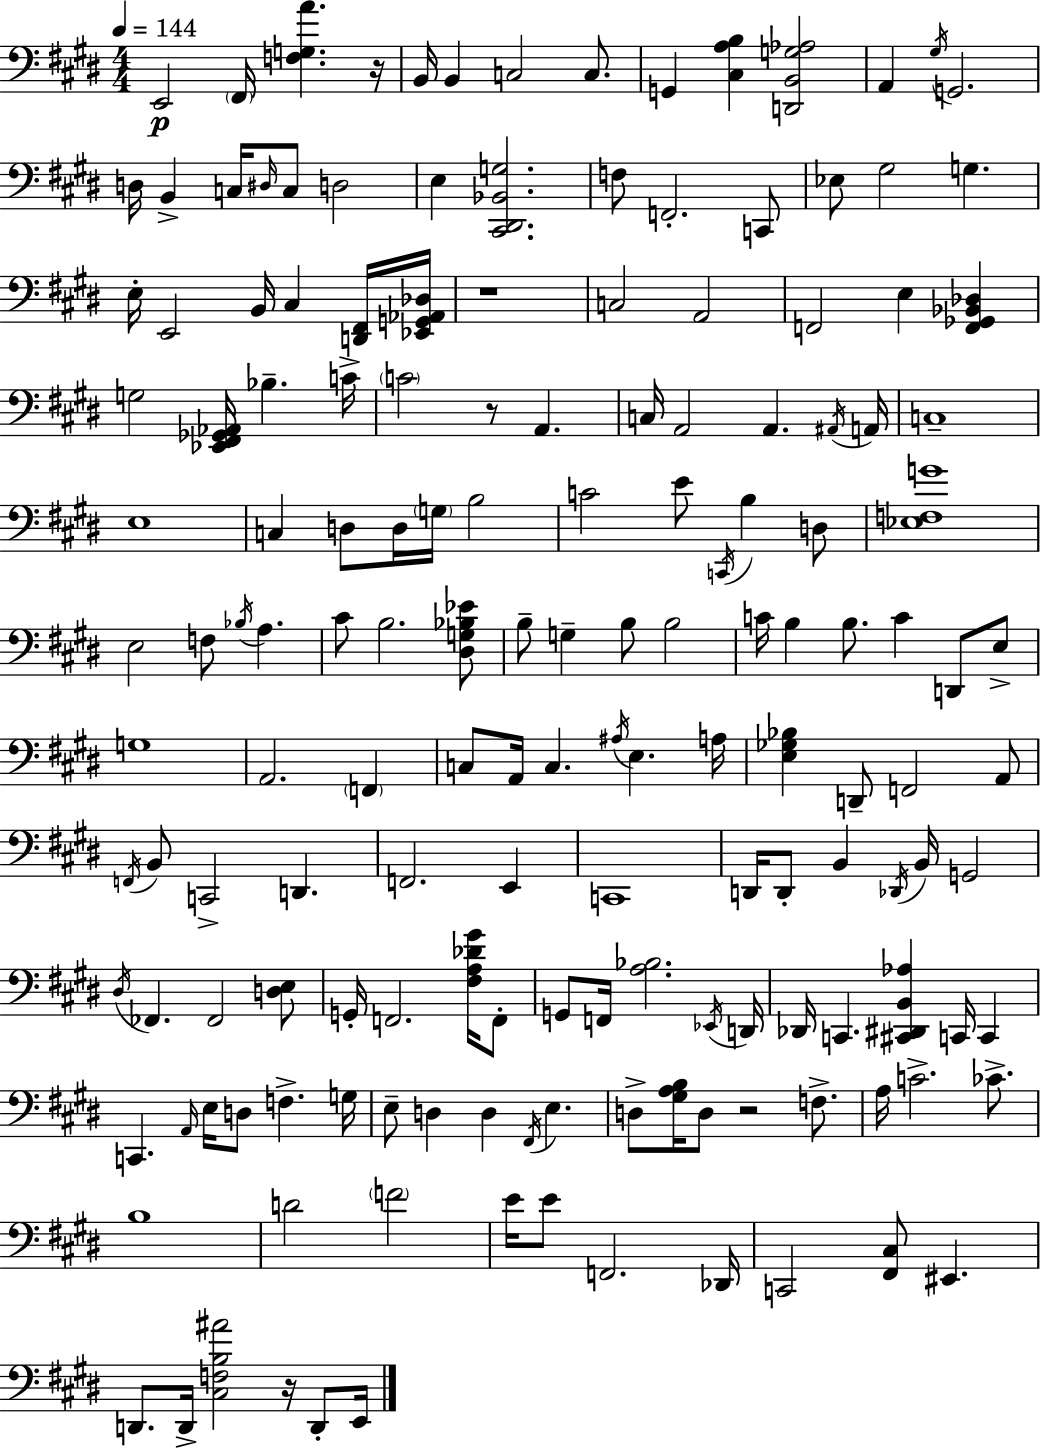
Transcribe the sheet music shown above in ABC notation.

X:1
T:
M:4/4
L:1/8
Q:1/4=144
K:E clef=bass
!p!E,,4 F,,/2 [=F,=G,A]3 z/2 | B,,/2 B,,2 =C,4 =C,3/2 | =G,,2 [C,A,B,]2 [=D,,B,,=G,_A,]4 | A,,2 {/G,/2} =G,,6 |
=D,/2 !accent!B,,2 =C,/2 {^D,/2} =C, =D,4 | E,2 [C,,D,,_B,,=G,]6 | =F, .=F,,6 =C,, | _E, G,4 =G,3 |
.E,/2 E,,4 B,,/2 C,2 [=D,,F,,]/2 [_E,,=G,,_A,,_D,]/2 | z8 | =C,4 A,,4 | =F,,4 E,2 [=F,,_G,,_B,,_D,]2 |
=G,4 [_E,,F,,_G,,_A,,]/2 !tenuto!_B,3 !accent!=C/2 | =C4 z A,,3 | =C,/2 A,,4 A,,3 {/^A,,/2} =A,,/2 | !tenuto!=C,8 |
E,8 | =C,2 =D, =D,/2 =G,/2 B,4 | =C4 E {/=C,,/2} B,2 =D, | [_E,=F,=G]8 |
E,4 =F, {/_B,/2} A,3 | C B,6 [D,=G,_B,_E] | !tenuto!B, !tenuto!=G,2 B, B,4 | =C/2 B,2 B,3/2 =C2 =D,, !accent!E, |
=G,8 | A,,6 =F,,2 | =C, A,,/2 =C,3 {/^A,/2} E,3 =A,/2 | [E,_G,_B,]2 !tenuto!=D,, =F,,4 A,, |
{/=F,,/2} B,, !accent!=C,,4 =D,,3 | =F,,6 E,,2 | =C,,8 | =D,,/2 .=D,, B,,2 {/_D,,/2} B,,/2 =G,,4 |
{/D,/2} _F,,3 _F,,4 [=D,E,] | .=G,,/2 =F,,6 [^F,A,_D^G]/2 .=F,, | =G,, =F,,/2 [A,_B,]6 {/_E,,/2} =D,,/2 | _D,,/2 =C,,3 [^C,,^D,,B,,_A,]2 =C,,/2 =C,,2 |
=C,,3 {A,,/2} E,/2 =D, !accent!=F,3 =G,/2 | !tenuto!E, =D,2 =D,2 {/F,,/2} E,3 | !accent!=D, [G,A,B,]/2 =D, z4 !accent!=F,3/2 | A,/2 !accent!=C6 !accent!_C3/2 |
B,8 | =D4 =F4 | E/2 E =F,,6 _D,,/2 | =C,,4 [F,,^C,] ^E,,3 |
=D,,3/2 !accent!=D,,/2 [C,=F,B,^A]4 z/2 .=D,, E,,/2 |]